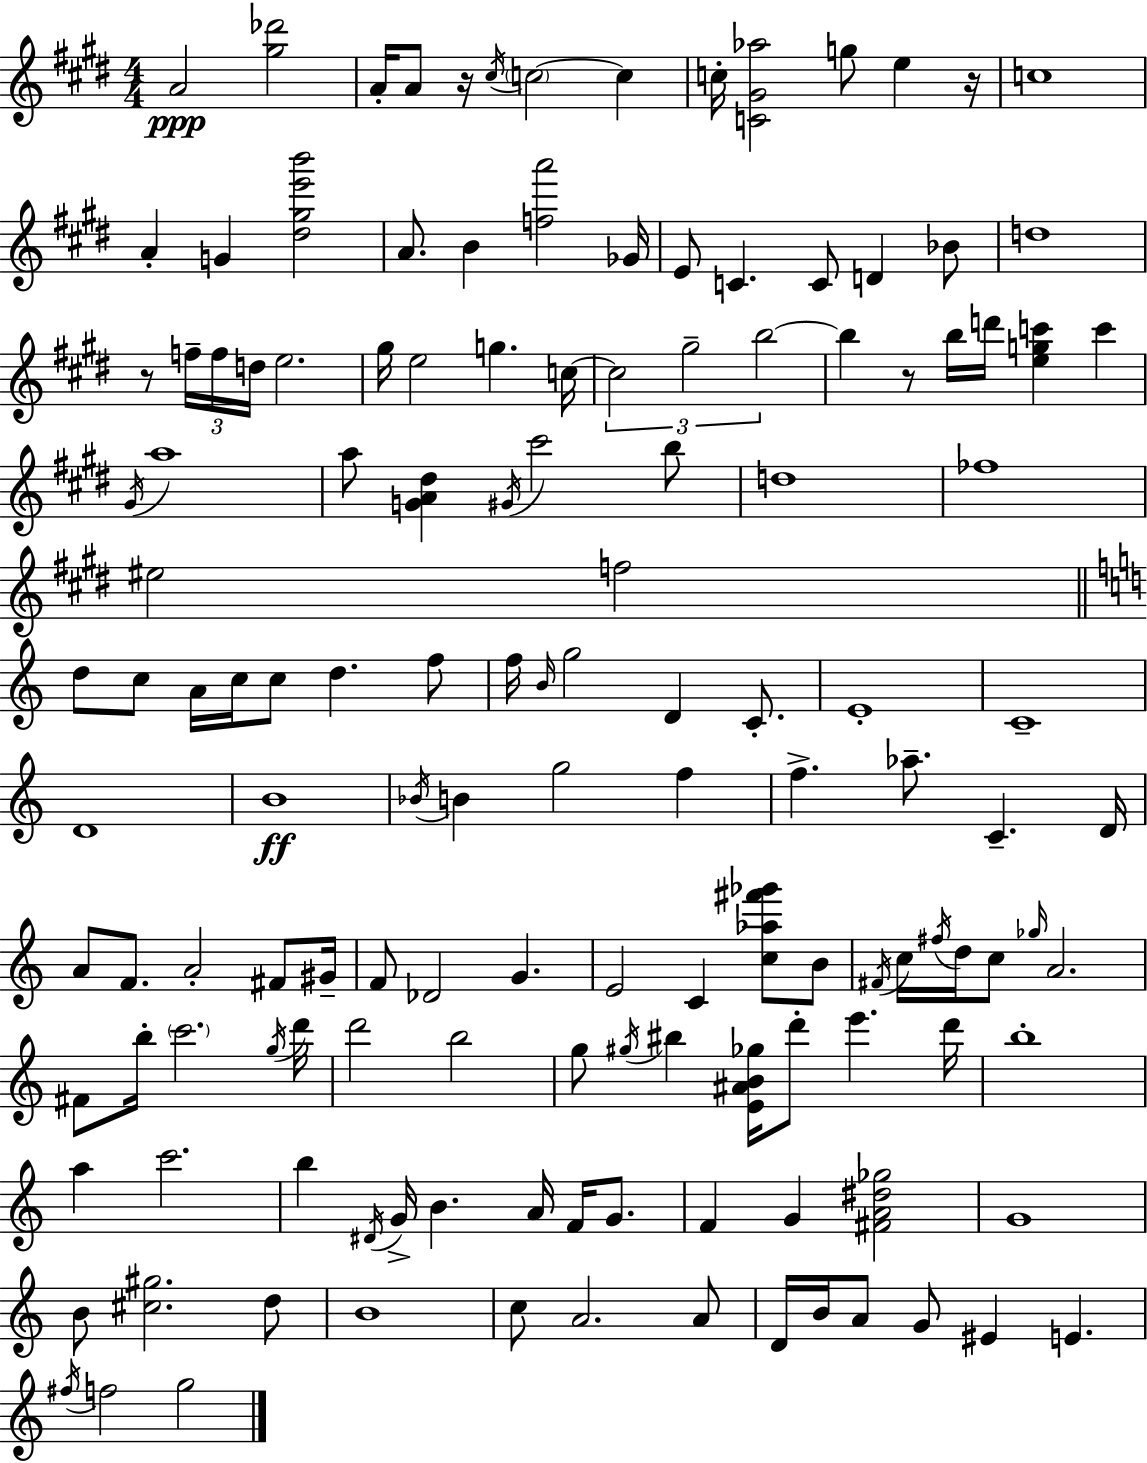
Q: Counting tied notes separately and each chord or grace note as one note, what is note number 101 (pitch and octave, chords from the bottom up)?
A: D6